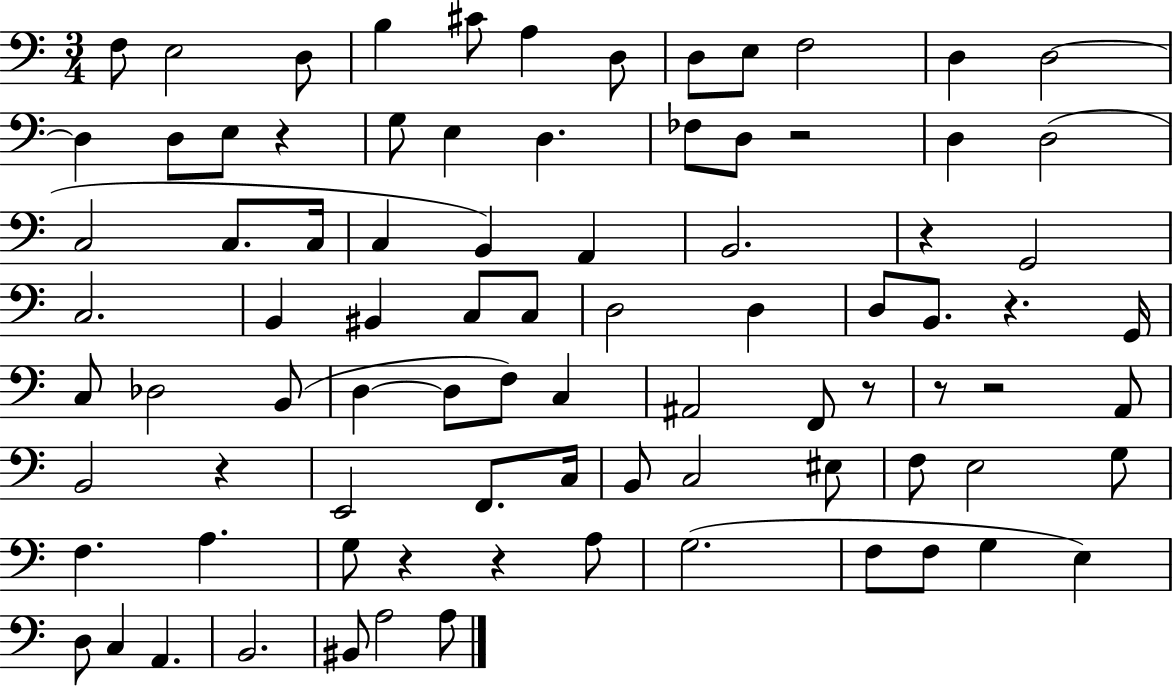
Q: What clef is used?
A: bass